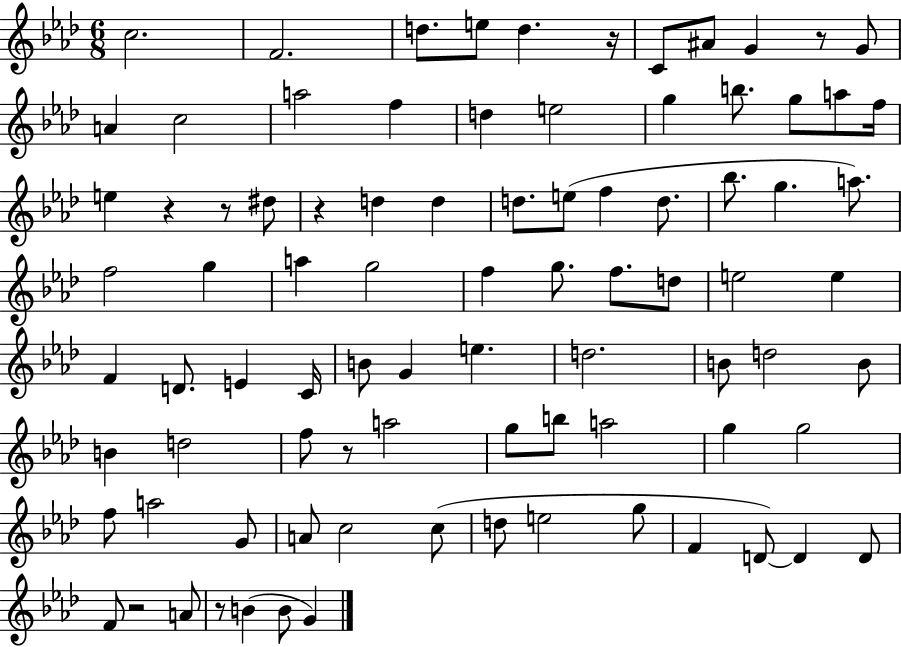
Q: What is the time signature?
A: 6/8